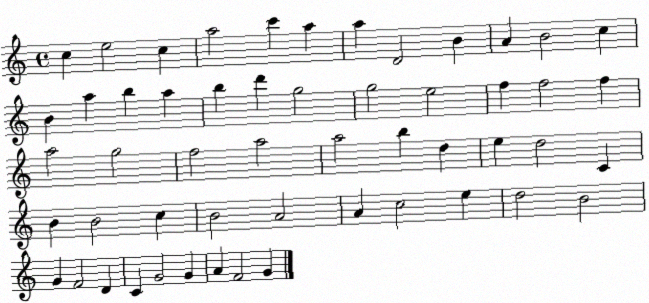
X:1
T:
M:C
L:1/8
K:C
c2 e4 c2 | a4 c'2 a2 | a2 D4 B2 | A2 B4 c2 |
B2 a2 b2 a2 | b2 d'2 g4 | g4 e4 | f2 f4 f2 |
a4 g4 | f4 a4 | a4 b2 d2 | e2 d4 C2 |
B2 B4 c2 | B4 A4 | A2 c4 e2 | d4 B4 |
G2 F4 D2 | C2 G4 G2 | A2 F4 G2 |]